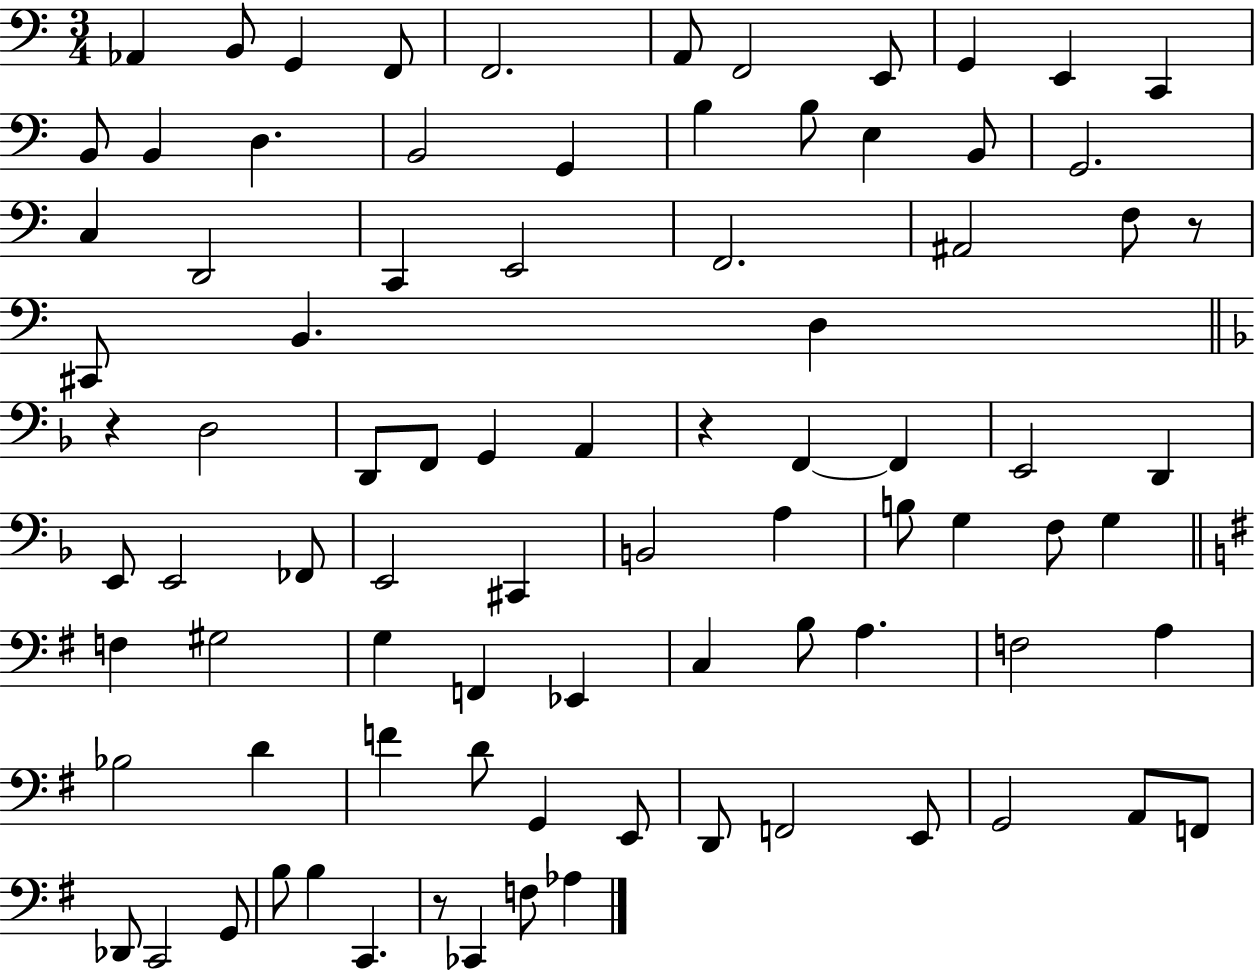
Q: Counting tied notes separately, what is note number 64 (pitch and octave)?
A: F4